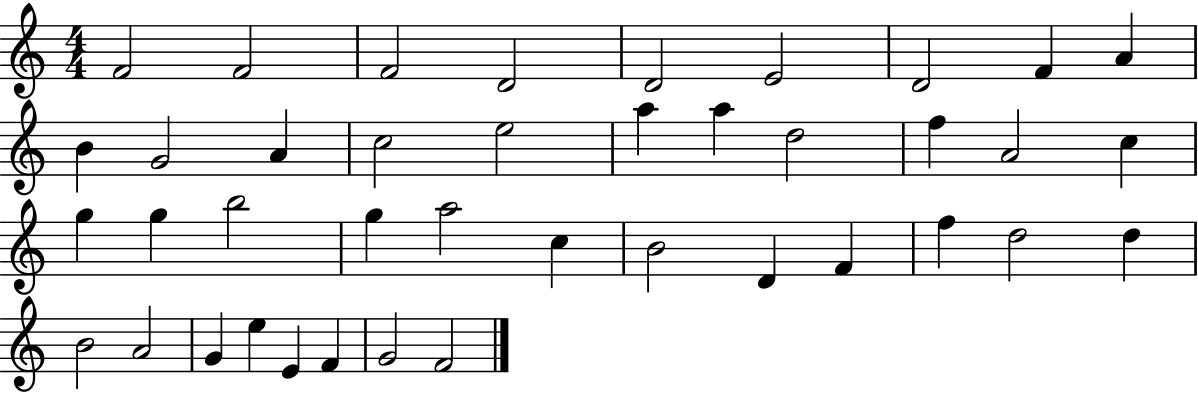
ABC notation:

X:1
T:
M:4/4
L:1/8
K:C
F4 F4 | F4 D4 | D4 E4 | D4 F2 A2 |
B2 G4 A2 | c4 e4 | a2 a2 d4 | f2 A4 c2 |
g2 g2 b4 | g2 a4 c2 | B4 D2 F2 | f2 d4 d2 |
B4 A4 | G2 e2 E2 F2 | G4 F4 |]